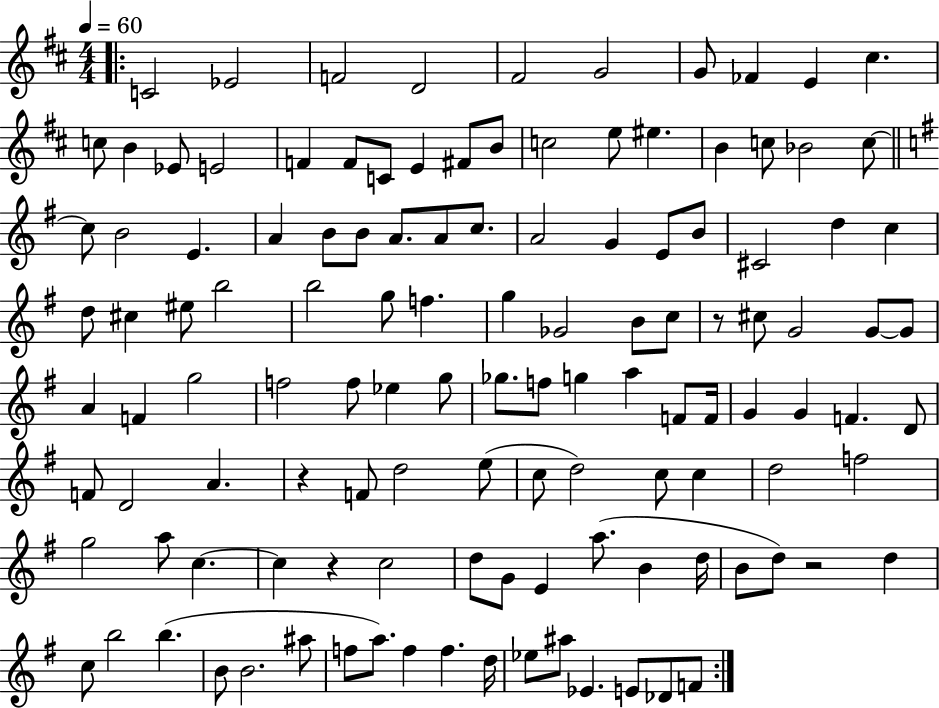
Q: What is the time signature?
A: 4/4